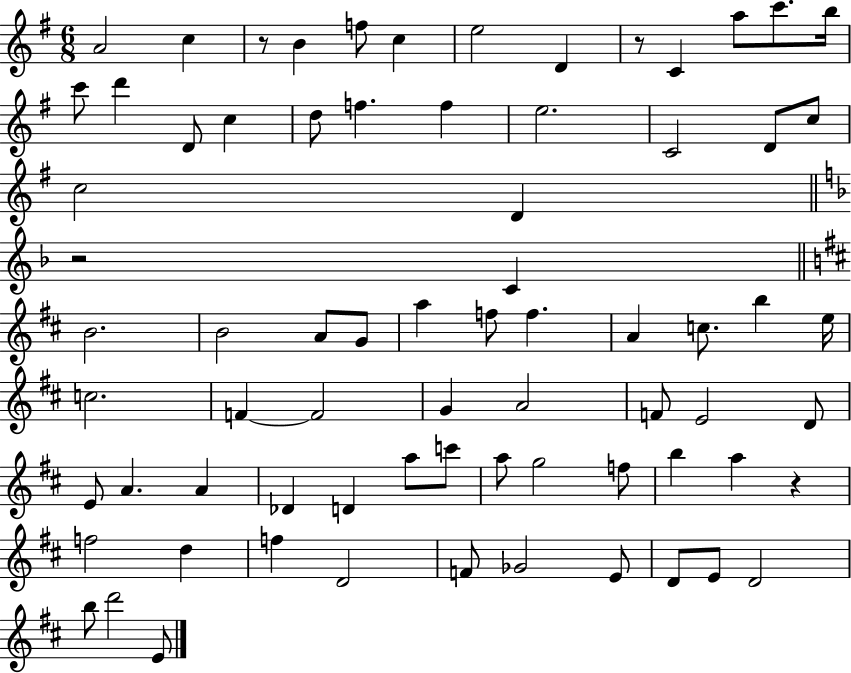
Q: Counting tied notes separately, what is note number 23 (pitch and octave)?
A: C5